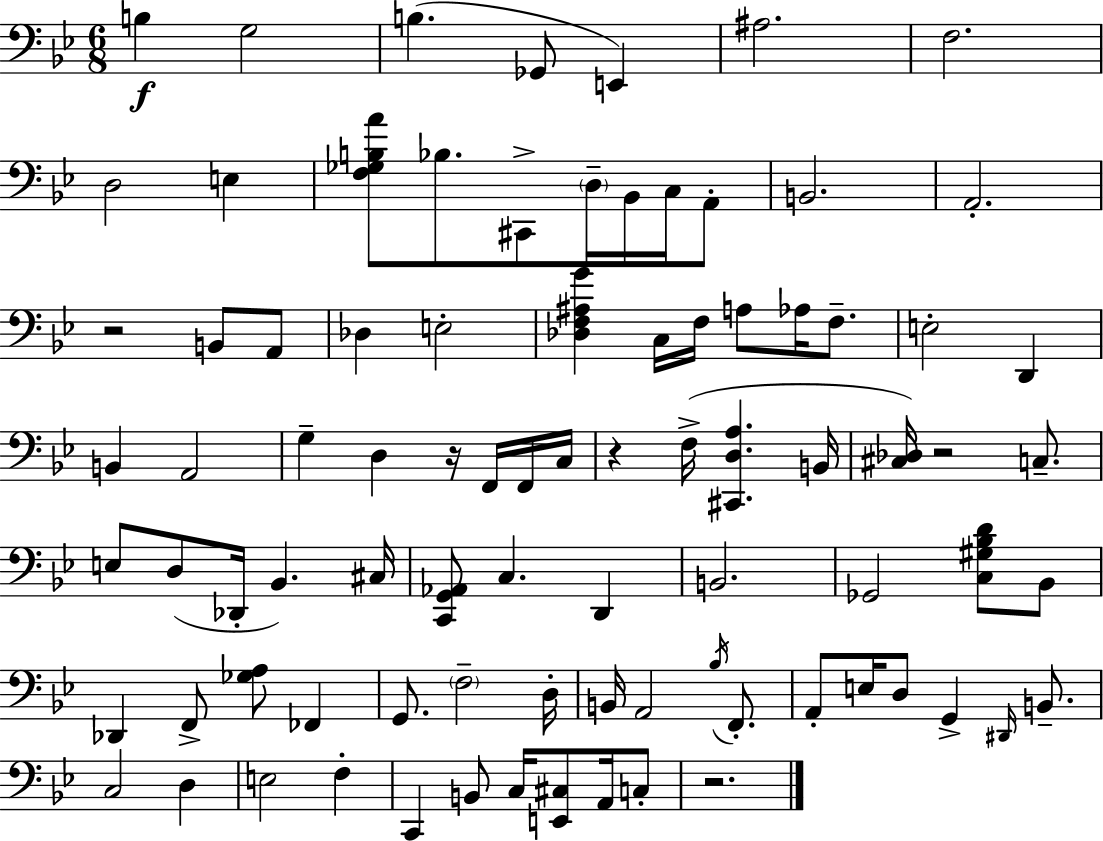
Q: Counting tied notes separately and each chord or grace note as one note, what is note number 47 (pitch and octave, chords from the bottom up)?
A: C#3